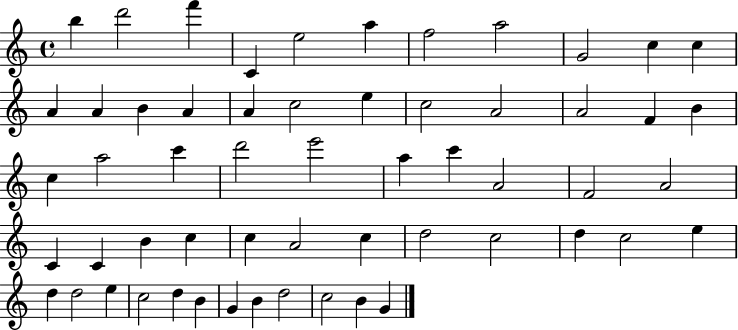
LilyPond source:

{
  \clef treble
  \time 4/4
  \defaultTimeSignature
  \key c \major
  b''4 d'''2 f'''4 | c'4 e''2 a''4 | f''2 a''2 | g'2 c''4 c''4 | \break a'4 a'4 b'4 a'4 | a'4 c''2 e''4 | c''2 a'2 | a'2 f'4 b'4 | \break c''4 a''2 c'''4 | d'''2 e'''2 | a''4 c'''4 a'2 | f'2 a'2 | \break c'4 c'4 b'4 c''4 | c''4 a'2 c''4 | d''2 c''2 | d''4 c''2 e''4 | \break d''4 d''2 e''4 | c''2 d''4 b'4 | g'4 b'4 d''2 | c''2 b'4 g'4 | \break \bar "|."
}